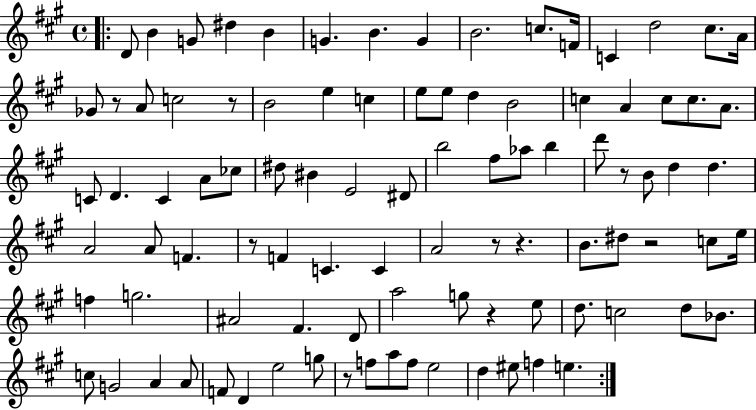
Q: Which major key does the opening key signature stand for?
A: A major